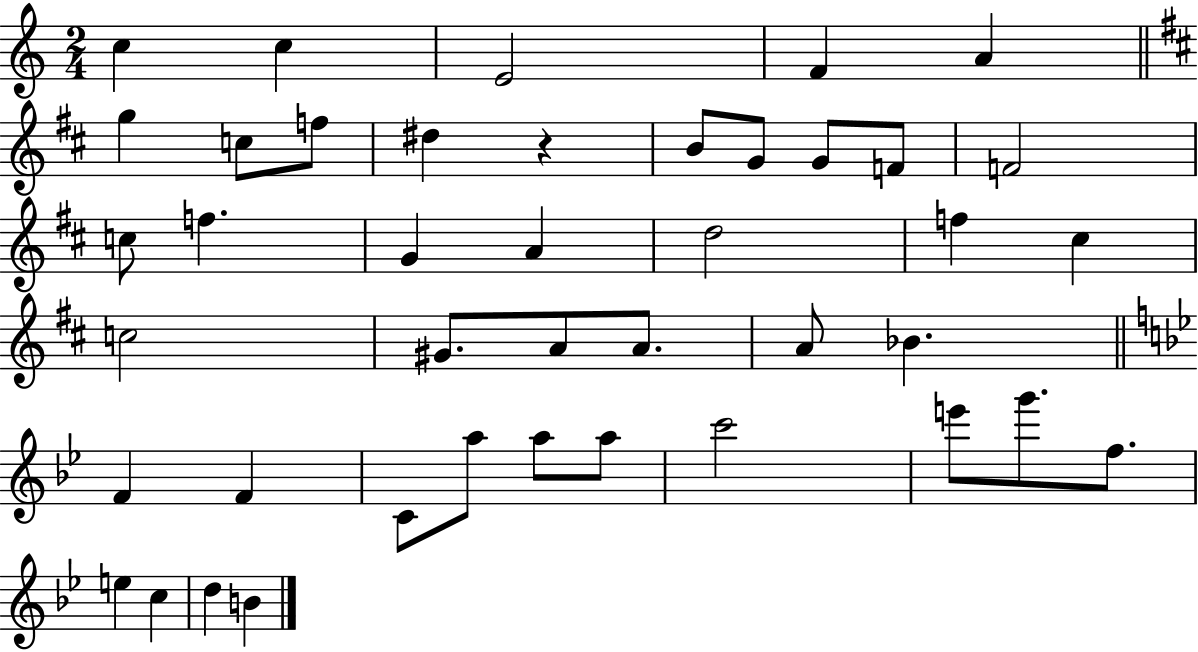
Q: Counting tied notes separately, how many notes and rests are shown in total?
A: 42